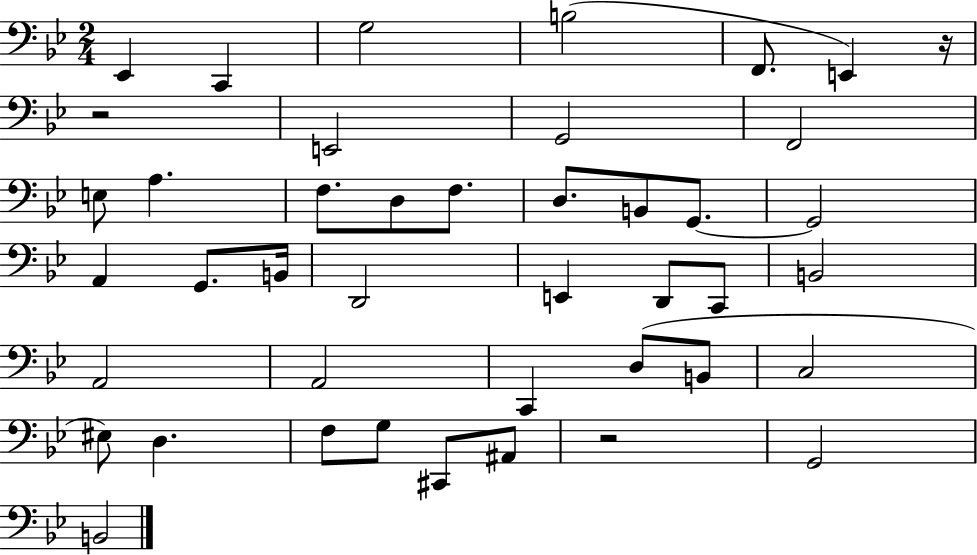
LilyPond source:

{
  \clef bass
  \numericTimeSignature
  \time 2/4
  \key bes \major
  ees,4 c,4 | g2 | b2( | f,8. e,4) r16 | \break r2 | e,2 | g,2 | f,2 | \break e8 a4. | f8. d8 f8. | d8. b,8 g,8.~ | g,2 | \break a,4 g,8. b,16 | d,2 | e,4 d,8 c,8 | b,2 | \break a,2 | a,2 | c,4 d8( b,8 | c2 | \break eis8) d4. | f8 g8 cis,8 ais,8 | r2 | g,2 | \break b,2 | \bar "|."
}